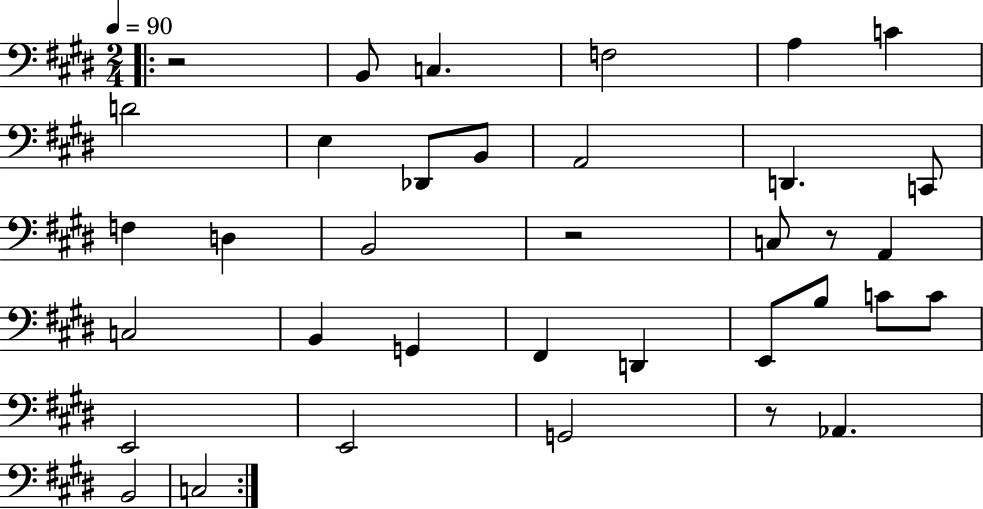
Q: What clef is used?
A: bass